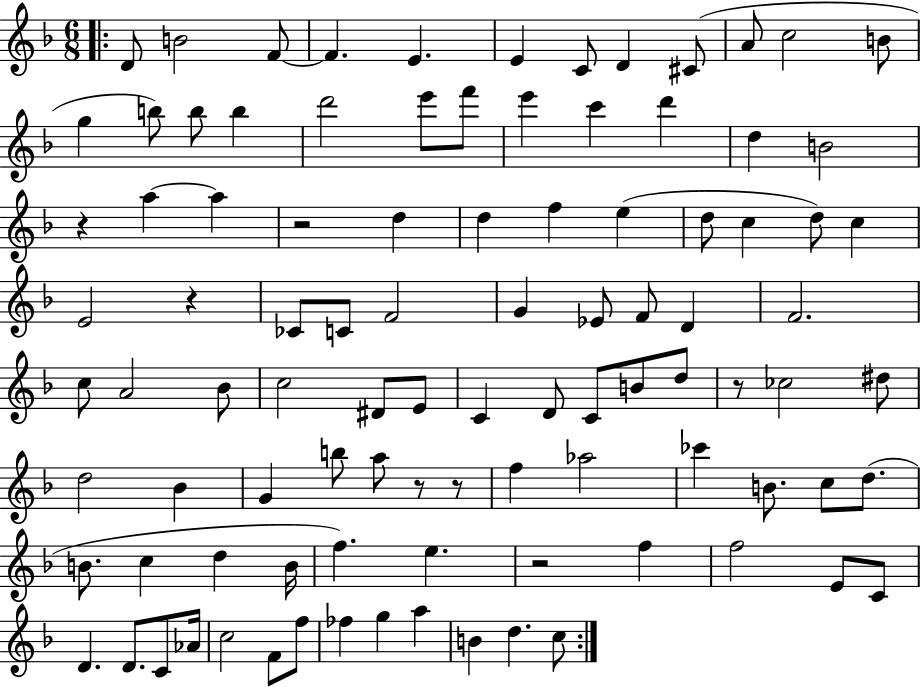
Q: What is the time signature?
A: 6/8